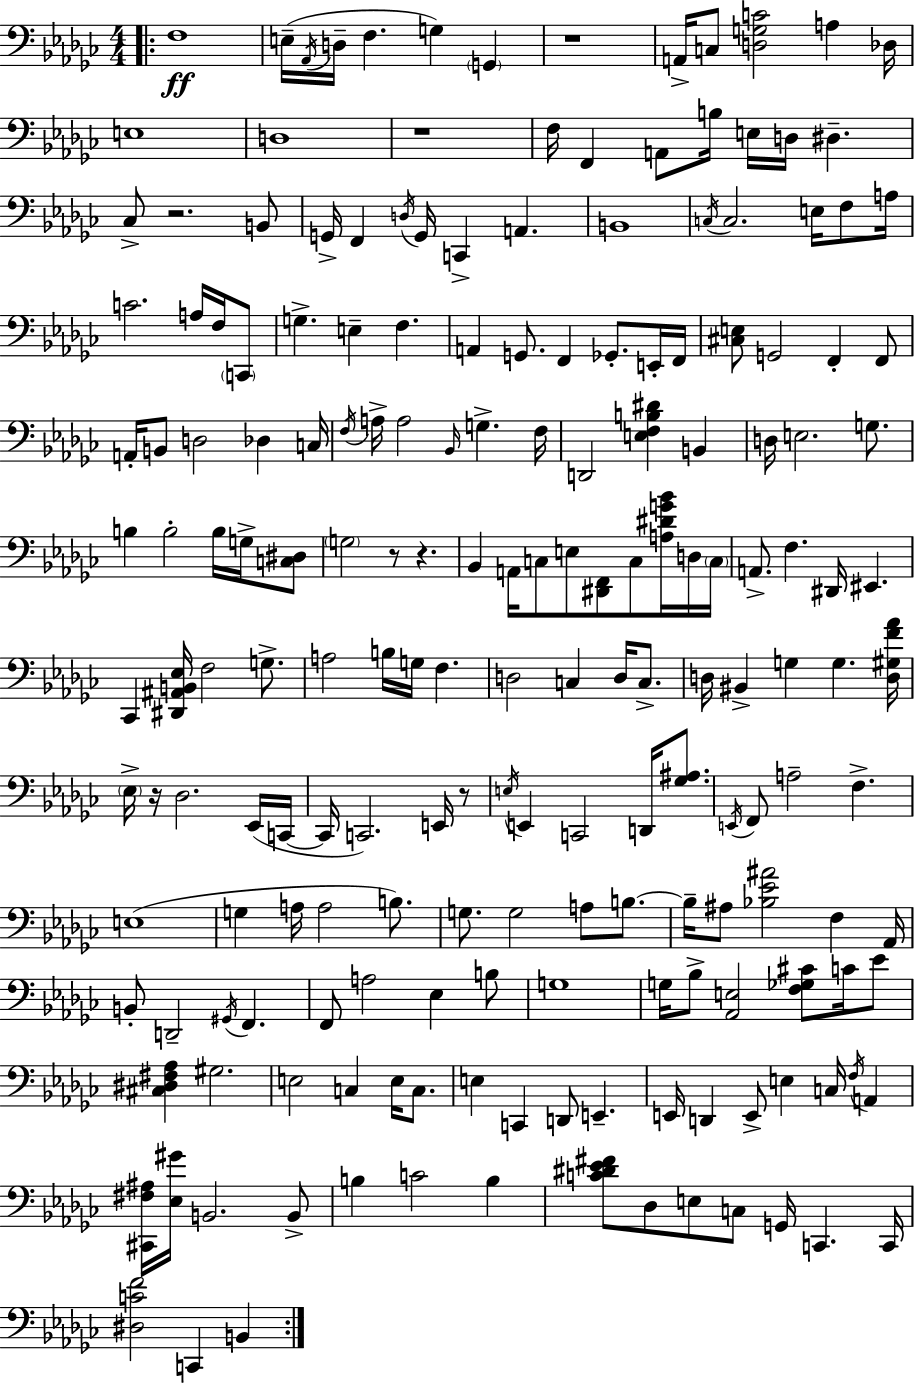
{
  \clef bass
  \numericTimeSignature
  \time 4/4
  \key ees \minor
  \repeat volta 2 { \bar ".|:" f1\ff | e16--( \acciaccatura { aes,16 } d16-- f4. g4) \parenthesize g,4 | r1 | a,16-> c8 <d g c'>2 a4 des16 | \break e1 | d1 | r1 | f16 f,4 a,8 b16 e16 d16 dis4.-- | \break ces8-> r2. b,8 | g,16-> f,4 \acciaccatura { d16 } g,16 c,4-> a,4. | b,1 | \acciaccatura { c16 } c2. e16 f8 a16 | \break c'2. a16 f16 \parenthesize c,8 | g4.-> e4-- f4. | a,4 g,8. f,4 ges,8.-. e,16-. f,16 | <cis e>8 g,2 f,4-. f,8 | \break a,16-. b,8 d2 des4 c16 | \acciaccatura { f16 } a16-> a2 \grace { bes,16 } g4.-> f16 | d,2 <e f b dis'>4 b,4 | d16 e2. g8. | \break b4 b2-. b16 g16-> <c dis>8 | \parenthesize g2 r8 r4. | bes,4 a,16 c8 e8 <dis, f,>8 c8 <a dis' g' bes'>16 d16 \parenthesize c16 | a,8.-> f4. dis,16 eis,4. | \break ces,4 <dis, ais, b, ees>16 f2 g8.-> | a2 b16 g16 f4. | d2 c4 d16 c8.-> | d16 bis,4-> g4 g4. <d gis f' aes'>16 | \break \parenthesize ees16-> r16 des2. ees,16( c,16~ | c,16 c,2.) e,16 r8 | \acciaccatura { e16 } e,4 c,2 d,16 <ges ais>8. | \acciaccatura { e,16 } f,8 a2-- f4.-> | \break e1( | g4 a16 a2 b8.) | g8. g2 a8 b8.~ | b16-- ais8 <bes ees' ais'>2 f4 aes,16 | \break b,8-. d,2-- \acciaccatura { gis,16 } f,4. | f,8 a2 ees4 b8 | g1 | g16 bes8-> <aes, e>2 <f ges cis'>8 c'16 ees'8 | \break <cis dis fis aes>4 gis2. | e2 c4 e16 c8. | e4 c,4 d,8 e,4.-- | e,16 d,4 e,8-> e4 c16 \acciaccatura { f16 } a,4 | \break <cis, fis ais>16 <ees gis'>16 b,2. b,8-> | b4 c'2 b4 | <c' dis' ees' fis'>8 des8 e8 c8 g,16 c,4. c,16 | <dis c' f'>2 c,4 b,4 | \break }
}